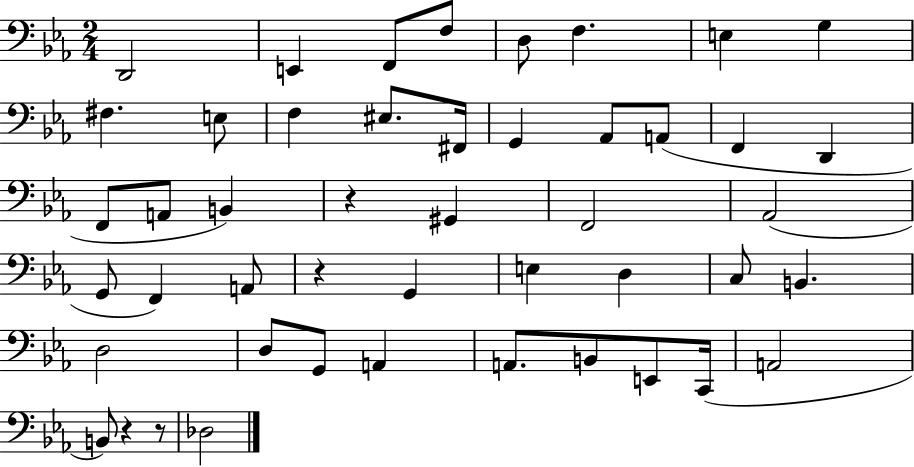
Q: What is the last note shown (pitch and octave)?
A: Db3